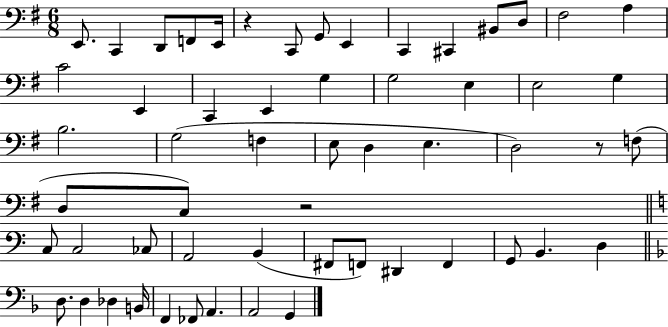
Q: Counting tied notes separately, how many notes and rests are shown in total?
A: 57